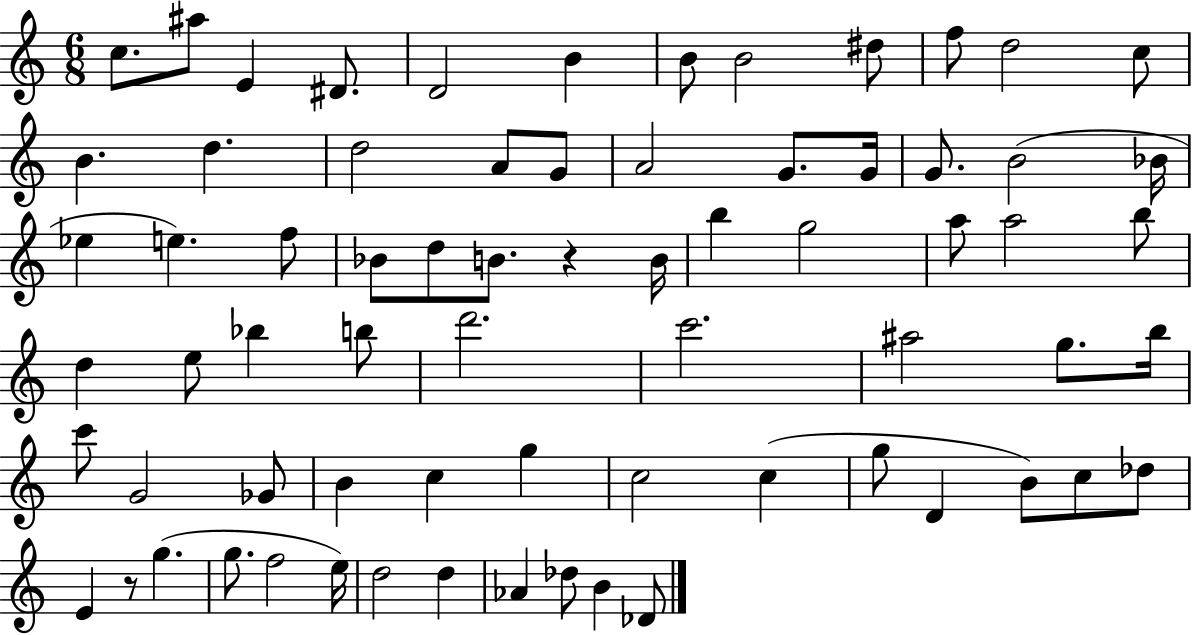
C5/e. A#5/e E4/q D#4/e. D4/h B4/q B4/e B4/h D#5/e F5/e D5/h C5/e B4/q. D5/q. D5/h A4/e G4/e A4/h G4/e. G4/s G4/e. B4/h Bb4/s Eb5/q E5/q. F5/e Bb4/e D5/e B4/e. R/q B4/s B5/q G5/h A5/e A5/h B5/e D5/q E5/e Bb5/q B5/e D6/h. C6/h. A#5/h G5/e. B5/s C6/e G4/h Gb4/e B4/q C5/q G5/q C5/h C5/q G5/e D4/q B4/e C5/e Db5/e E4/q R/e G5/q. G5/e. F5/h E5/s D5/h D5/q Ab4/q Db5/e B4/q Db4/e